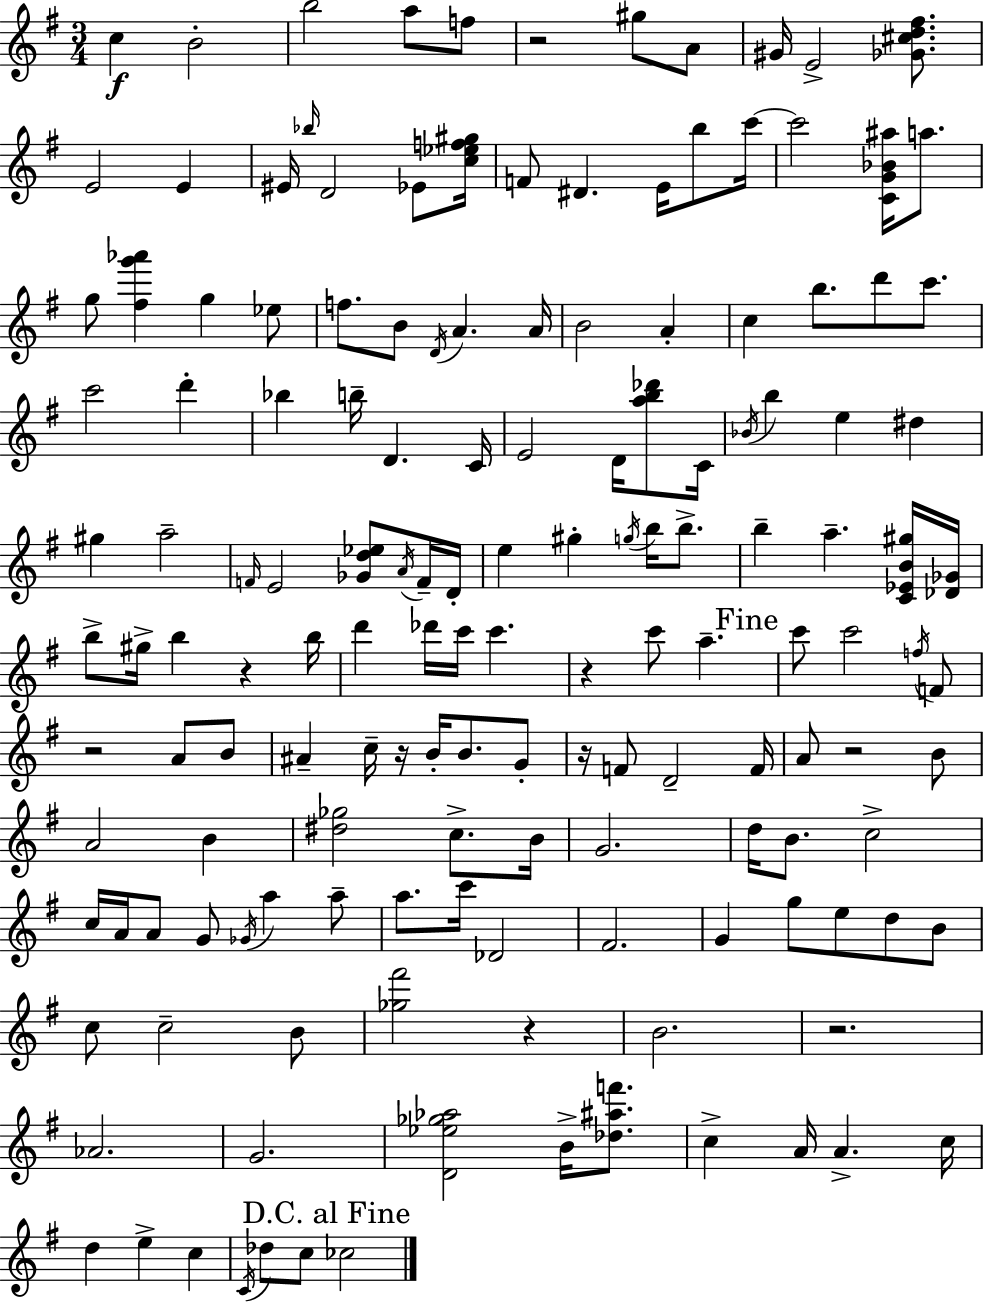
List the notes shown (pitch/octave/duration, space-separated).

C5/q B4/h B5/h A5/e F5/e R/h G#5/e A4/e G#4/s E4/h [Gb4,C#5,D5,F#5]/e. E4/h E4/q E#4/s {Bb5/s} D4/h Eb4/e [C5,Eb5,F5,G#5]/s F4/e D#4/q. E4/s B5/e C6/s C6/h [C4,G4,Bb4,A#5]/s A5/e. G5/e [F#5,G6,Ab6]/q G5/q Eb5/e F5/e. B4/e {D4/s} A4/q. A4/s B4/h A4/q C5/q B5/e. D6/e C6/e. C6/h D6/q Bb5/q B5/s D4/q. C4/s E4/h D4/s [A5,B5,Db6]/e C4/s {Bb4/s} B5/q E5/q D#5/q G#5/q A5/h {F4/s} E4/h [Gb4,D5,Eb5]/e {A4/s} F4/s D4/s E5/q G#5/q {G5/s} B5/s B5/e. B5/q A5/q. [C4,Eb4,B4,G#5]/s [Db4,Gb4]/s B5/e G#5/s B5/q R/q B5/s D6/q Db6/s C6/s C6/q. R/q C6/e A5/q. C6/e C6/h {F5/s} F4/e R/h A4/e B4/e A#4/q C5/s R/s B4/s B4/e. G4/e R/s F4/e D4/h F4/s A4/e R/h B4/e A4/h B4/q [D#5,Gb5]/h C5/e. B4/s G4/h. D5/s B4/e. C5/h C5/s A4/s A4/e G4/e {Gb4/s} A5/q A5/e A5/e. C6/s Db4/h F#4/h. G4/q G5/e E5/e D5/e B4/e C5/e C5/h B4/e [Gb5,F#6]/h R/q B4/h. R/h. Ab4/h. G4/h. [D4,Eb5,Gb5,Ab5]/h B4/s [Db5,A#5,F6]/e. C5/q A4/s A4/q. C5/s D5/q E5/q C5/q {C4/s} Db5/e C5/e Cb5/h